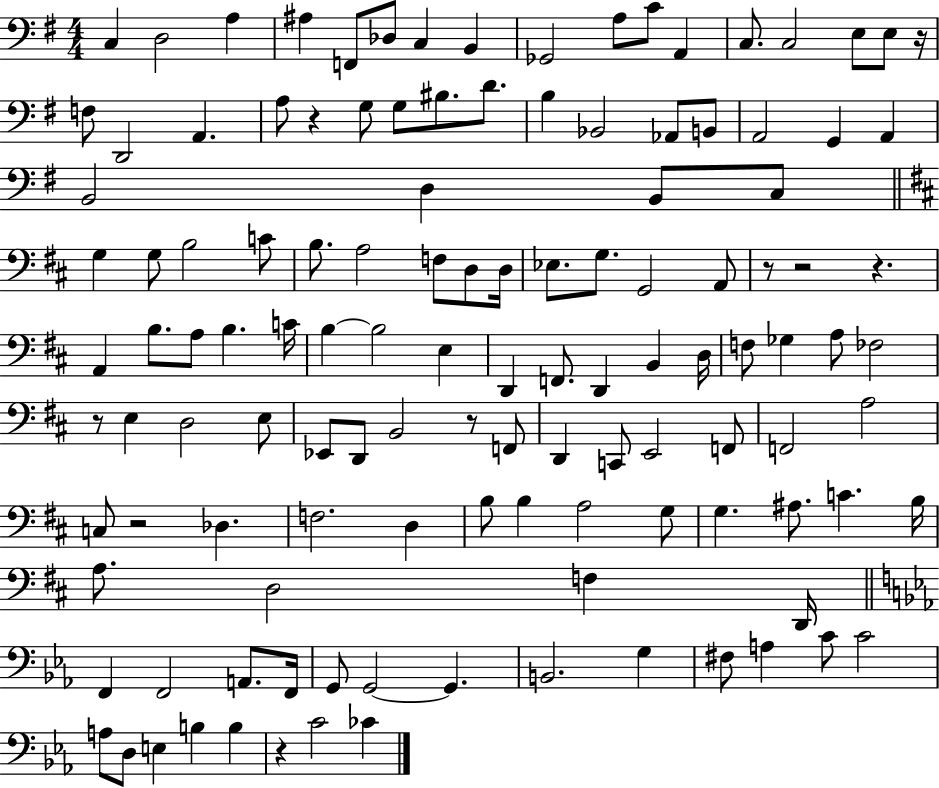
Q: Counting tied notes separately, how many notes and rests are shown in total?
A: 123